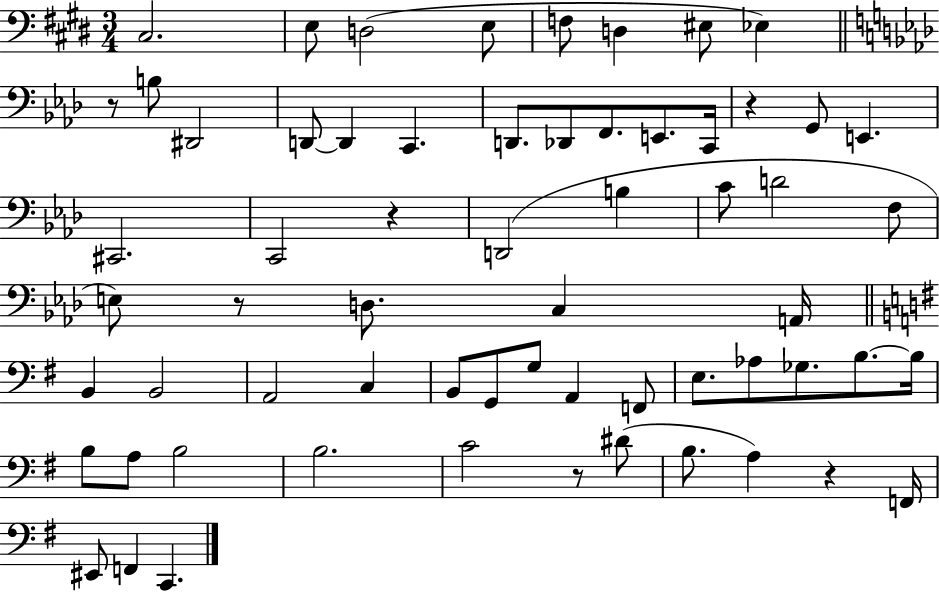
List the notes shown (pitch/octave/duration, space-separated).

C#3/h. E3/e D3/h E3/e F3/e D3/q E#3/e Eb3/q R/e B3/e D#2/h D2/e D2/q C2/q. D2/e. Db2/e F2/e. E2/e. C2/s R/q G2/e E2/q. C#2/h. C2/h R/q D2/h B3/q C4/e D4/h F3/e E3/e R/e D3/e. C3/q A2/s B2/q B2/h A2/h C3/q B2/e G2/e G3/e A2/q F2/e E3/e. Ab3/e Gb3/e. B3/e. B3/s B3/e A3/e B3/h B3/h. C4/h R/e D#4/e B3/e. A3/q R/q F2/s E#2/e F2/q C2/q.